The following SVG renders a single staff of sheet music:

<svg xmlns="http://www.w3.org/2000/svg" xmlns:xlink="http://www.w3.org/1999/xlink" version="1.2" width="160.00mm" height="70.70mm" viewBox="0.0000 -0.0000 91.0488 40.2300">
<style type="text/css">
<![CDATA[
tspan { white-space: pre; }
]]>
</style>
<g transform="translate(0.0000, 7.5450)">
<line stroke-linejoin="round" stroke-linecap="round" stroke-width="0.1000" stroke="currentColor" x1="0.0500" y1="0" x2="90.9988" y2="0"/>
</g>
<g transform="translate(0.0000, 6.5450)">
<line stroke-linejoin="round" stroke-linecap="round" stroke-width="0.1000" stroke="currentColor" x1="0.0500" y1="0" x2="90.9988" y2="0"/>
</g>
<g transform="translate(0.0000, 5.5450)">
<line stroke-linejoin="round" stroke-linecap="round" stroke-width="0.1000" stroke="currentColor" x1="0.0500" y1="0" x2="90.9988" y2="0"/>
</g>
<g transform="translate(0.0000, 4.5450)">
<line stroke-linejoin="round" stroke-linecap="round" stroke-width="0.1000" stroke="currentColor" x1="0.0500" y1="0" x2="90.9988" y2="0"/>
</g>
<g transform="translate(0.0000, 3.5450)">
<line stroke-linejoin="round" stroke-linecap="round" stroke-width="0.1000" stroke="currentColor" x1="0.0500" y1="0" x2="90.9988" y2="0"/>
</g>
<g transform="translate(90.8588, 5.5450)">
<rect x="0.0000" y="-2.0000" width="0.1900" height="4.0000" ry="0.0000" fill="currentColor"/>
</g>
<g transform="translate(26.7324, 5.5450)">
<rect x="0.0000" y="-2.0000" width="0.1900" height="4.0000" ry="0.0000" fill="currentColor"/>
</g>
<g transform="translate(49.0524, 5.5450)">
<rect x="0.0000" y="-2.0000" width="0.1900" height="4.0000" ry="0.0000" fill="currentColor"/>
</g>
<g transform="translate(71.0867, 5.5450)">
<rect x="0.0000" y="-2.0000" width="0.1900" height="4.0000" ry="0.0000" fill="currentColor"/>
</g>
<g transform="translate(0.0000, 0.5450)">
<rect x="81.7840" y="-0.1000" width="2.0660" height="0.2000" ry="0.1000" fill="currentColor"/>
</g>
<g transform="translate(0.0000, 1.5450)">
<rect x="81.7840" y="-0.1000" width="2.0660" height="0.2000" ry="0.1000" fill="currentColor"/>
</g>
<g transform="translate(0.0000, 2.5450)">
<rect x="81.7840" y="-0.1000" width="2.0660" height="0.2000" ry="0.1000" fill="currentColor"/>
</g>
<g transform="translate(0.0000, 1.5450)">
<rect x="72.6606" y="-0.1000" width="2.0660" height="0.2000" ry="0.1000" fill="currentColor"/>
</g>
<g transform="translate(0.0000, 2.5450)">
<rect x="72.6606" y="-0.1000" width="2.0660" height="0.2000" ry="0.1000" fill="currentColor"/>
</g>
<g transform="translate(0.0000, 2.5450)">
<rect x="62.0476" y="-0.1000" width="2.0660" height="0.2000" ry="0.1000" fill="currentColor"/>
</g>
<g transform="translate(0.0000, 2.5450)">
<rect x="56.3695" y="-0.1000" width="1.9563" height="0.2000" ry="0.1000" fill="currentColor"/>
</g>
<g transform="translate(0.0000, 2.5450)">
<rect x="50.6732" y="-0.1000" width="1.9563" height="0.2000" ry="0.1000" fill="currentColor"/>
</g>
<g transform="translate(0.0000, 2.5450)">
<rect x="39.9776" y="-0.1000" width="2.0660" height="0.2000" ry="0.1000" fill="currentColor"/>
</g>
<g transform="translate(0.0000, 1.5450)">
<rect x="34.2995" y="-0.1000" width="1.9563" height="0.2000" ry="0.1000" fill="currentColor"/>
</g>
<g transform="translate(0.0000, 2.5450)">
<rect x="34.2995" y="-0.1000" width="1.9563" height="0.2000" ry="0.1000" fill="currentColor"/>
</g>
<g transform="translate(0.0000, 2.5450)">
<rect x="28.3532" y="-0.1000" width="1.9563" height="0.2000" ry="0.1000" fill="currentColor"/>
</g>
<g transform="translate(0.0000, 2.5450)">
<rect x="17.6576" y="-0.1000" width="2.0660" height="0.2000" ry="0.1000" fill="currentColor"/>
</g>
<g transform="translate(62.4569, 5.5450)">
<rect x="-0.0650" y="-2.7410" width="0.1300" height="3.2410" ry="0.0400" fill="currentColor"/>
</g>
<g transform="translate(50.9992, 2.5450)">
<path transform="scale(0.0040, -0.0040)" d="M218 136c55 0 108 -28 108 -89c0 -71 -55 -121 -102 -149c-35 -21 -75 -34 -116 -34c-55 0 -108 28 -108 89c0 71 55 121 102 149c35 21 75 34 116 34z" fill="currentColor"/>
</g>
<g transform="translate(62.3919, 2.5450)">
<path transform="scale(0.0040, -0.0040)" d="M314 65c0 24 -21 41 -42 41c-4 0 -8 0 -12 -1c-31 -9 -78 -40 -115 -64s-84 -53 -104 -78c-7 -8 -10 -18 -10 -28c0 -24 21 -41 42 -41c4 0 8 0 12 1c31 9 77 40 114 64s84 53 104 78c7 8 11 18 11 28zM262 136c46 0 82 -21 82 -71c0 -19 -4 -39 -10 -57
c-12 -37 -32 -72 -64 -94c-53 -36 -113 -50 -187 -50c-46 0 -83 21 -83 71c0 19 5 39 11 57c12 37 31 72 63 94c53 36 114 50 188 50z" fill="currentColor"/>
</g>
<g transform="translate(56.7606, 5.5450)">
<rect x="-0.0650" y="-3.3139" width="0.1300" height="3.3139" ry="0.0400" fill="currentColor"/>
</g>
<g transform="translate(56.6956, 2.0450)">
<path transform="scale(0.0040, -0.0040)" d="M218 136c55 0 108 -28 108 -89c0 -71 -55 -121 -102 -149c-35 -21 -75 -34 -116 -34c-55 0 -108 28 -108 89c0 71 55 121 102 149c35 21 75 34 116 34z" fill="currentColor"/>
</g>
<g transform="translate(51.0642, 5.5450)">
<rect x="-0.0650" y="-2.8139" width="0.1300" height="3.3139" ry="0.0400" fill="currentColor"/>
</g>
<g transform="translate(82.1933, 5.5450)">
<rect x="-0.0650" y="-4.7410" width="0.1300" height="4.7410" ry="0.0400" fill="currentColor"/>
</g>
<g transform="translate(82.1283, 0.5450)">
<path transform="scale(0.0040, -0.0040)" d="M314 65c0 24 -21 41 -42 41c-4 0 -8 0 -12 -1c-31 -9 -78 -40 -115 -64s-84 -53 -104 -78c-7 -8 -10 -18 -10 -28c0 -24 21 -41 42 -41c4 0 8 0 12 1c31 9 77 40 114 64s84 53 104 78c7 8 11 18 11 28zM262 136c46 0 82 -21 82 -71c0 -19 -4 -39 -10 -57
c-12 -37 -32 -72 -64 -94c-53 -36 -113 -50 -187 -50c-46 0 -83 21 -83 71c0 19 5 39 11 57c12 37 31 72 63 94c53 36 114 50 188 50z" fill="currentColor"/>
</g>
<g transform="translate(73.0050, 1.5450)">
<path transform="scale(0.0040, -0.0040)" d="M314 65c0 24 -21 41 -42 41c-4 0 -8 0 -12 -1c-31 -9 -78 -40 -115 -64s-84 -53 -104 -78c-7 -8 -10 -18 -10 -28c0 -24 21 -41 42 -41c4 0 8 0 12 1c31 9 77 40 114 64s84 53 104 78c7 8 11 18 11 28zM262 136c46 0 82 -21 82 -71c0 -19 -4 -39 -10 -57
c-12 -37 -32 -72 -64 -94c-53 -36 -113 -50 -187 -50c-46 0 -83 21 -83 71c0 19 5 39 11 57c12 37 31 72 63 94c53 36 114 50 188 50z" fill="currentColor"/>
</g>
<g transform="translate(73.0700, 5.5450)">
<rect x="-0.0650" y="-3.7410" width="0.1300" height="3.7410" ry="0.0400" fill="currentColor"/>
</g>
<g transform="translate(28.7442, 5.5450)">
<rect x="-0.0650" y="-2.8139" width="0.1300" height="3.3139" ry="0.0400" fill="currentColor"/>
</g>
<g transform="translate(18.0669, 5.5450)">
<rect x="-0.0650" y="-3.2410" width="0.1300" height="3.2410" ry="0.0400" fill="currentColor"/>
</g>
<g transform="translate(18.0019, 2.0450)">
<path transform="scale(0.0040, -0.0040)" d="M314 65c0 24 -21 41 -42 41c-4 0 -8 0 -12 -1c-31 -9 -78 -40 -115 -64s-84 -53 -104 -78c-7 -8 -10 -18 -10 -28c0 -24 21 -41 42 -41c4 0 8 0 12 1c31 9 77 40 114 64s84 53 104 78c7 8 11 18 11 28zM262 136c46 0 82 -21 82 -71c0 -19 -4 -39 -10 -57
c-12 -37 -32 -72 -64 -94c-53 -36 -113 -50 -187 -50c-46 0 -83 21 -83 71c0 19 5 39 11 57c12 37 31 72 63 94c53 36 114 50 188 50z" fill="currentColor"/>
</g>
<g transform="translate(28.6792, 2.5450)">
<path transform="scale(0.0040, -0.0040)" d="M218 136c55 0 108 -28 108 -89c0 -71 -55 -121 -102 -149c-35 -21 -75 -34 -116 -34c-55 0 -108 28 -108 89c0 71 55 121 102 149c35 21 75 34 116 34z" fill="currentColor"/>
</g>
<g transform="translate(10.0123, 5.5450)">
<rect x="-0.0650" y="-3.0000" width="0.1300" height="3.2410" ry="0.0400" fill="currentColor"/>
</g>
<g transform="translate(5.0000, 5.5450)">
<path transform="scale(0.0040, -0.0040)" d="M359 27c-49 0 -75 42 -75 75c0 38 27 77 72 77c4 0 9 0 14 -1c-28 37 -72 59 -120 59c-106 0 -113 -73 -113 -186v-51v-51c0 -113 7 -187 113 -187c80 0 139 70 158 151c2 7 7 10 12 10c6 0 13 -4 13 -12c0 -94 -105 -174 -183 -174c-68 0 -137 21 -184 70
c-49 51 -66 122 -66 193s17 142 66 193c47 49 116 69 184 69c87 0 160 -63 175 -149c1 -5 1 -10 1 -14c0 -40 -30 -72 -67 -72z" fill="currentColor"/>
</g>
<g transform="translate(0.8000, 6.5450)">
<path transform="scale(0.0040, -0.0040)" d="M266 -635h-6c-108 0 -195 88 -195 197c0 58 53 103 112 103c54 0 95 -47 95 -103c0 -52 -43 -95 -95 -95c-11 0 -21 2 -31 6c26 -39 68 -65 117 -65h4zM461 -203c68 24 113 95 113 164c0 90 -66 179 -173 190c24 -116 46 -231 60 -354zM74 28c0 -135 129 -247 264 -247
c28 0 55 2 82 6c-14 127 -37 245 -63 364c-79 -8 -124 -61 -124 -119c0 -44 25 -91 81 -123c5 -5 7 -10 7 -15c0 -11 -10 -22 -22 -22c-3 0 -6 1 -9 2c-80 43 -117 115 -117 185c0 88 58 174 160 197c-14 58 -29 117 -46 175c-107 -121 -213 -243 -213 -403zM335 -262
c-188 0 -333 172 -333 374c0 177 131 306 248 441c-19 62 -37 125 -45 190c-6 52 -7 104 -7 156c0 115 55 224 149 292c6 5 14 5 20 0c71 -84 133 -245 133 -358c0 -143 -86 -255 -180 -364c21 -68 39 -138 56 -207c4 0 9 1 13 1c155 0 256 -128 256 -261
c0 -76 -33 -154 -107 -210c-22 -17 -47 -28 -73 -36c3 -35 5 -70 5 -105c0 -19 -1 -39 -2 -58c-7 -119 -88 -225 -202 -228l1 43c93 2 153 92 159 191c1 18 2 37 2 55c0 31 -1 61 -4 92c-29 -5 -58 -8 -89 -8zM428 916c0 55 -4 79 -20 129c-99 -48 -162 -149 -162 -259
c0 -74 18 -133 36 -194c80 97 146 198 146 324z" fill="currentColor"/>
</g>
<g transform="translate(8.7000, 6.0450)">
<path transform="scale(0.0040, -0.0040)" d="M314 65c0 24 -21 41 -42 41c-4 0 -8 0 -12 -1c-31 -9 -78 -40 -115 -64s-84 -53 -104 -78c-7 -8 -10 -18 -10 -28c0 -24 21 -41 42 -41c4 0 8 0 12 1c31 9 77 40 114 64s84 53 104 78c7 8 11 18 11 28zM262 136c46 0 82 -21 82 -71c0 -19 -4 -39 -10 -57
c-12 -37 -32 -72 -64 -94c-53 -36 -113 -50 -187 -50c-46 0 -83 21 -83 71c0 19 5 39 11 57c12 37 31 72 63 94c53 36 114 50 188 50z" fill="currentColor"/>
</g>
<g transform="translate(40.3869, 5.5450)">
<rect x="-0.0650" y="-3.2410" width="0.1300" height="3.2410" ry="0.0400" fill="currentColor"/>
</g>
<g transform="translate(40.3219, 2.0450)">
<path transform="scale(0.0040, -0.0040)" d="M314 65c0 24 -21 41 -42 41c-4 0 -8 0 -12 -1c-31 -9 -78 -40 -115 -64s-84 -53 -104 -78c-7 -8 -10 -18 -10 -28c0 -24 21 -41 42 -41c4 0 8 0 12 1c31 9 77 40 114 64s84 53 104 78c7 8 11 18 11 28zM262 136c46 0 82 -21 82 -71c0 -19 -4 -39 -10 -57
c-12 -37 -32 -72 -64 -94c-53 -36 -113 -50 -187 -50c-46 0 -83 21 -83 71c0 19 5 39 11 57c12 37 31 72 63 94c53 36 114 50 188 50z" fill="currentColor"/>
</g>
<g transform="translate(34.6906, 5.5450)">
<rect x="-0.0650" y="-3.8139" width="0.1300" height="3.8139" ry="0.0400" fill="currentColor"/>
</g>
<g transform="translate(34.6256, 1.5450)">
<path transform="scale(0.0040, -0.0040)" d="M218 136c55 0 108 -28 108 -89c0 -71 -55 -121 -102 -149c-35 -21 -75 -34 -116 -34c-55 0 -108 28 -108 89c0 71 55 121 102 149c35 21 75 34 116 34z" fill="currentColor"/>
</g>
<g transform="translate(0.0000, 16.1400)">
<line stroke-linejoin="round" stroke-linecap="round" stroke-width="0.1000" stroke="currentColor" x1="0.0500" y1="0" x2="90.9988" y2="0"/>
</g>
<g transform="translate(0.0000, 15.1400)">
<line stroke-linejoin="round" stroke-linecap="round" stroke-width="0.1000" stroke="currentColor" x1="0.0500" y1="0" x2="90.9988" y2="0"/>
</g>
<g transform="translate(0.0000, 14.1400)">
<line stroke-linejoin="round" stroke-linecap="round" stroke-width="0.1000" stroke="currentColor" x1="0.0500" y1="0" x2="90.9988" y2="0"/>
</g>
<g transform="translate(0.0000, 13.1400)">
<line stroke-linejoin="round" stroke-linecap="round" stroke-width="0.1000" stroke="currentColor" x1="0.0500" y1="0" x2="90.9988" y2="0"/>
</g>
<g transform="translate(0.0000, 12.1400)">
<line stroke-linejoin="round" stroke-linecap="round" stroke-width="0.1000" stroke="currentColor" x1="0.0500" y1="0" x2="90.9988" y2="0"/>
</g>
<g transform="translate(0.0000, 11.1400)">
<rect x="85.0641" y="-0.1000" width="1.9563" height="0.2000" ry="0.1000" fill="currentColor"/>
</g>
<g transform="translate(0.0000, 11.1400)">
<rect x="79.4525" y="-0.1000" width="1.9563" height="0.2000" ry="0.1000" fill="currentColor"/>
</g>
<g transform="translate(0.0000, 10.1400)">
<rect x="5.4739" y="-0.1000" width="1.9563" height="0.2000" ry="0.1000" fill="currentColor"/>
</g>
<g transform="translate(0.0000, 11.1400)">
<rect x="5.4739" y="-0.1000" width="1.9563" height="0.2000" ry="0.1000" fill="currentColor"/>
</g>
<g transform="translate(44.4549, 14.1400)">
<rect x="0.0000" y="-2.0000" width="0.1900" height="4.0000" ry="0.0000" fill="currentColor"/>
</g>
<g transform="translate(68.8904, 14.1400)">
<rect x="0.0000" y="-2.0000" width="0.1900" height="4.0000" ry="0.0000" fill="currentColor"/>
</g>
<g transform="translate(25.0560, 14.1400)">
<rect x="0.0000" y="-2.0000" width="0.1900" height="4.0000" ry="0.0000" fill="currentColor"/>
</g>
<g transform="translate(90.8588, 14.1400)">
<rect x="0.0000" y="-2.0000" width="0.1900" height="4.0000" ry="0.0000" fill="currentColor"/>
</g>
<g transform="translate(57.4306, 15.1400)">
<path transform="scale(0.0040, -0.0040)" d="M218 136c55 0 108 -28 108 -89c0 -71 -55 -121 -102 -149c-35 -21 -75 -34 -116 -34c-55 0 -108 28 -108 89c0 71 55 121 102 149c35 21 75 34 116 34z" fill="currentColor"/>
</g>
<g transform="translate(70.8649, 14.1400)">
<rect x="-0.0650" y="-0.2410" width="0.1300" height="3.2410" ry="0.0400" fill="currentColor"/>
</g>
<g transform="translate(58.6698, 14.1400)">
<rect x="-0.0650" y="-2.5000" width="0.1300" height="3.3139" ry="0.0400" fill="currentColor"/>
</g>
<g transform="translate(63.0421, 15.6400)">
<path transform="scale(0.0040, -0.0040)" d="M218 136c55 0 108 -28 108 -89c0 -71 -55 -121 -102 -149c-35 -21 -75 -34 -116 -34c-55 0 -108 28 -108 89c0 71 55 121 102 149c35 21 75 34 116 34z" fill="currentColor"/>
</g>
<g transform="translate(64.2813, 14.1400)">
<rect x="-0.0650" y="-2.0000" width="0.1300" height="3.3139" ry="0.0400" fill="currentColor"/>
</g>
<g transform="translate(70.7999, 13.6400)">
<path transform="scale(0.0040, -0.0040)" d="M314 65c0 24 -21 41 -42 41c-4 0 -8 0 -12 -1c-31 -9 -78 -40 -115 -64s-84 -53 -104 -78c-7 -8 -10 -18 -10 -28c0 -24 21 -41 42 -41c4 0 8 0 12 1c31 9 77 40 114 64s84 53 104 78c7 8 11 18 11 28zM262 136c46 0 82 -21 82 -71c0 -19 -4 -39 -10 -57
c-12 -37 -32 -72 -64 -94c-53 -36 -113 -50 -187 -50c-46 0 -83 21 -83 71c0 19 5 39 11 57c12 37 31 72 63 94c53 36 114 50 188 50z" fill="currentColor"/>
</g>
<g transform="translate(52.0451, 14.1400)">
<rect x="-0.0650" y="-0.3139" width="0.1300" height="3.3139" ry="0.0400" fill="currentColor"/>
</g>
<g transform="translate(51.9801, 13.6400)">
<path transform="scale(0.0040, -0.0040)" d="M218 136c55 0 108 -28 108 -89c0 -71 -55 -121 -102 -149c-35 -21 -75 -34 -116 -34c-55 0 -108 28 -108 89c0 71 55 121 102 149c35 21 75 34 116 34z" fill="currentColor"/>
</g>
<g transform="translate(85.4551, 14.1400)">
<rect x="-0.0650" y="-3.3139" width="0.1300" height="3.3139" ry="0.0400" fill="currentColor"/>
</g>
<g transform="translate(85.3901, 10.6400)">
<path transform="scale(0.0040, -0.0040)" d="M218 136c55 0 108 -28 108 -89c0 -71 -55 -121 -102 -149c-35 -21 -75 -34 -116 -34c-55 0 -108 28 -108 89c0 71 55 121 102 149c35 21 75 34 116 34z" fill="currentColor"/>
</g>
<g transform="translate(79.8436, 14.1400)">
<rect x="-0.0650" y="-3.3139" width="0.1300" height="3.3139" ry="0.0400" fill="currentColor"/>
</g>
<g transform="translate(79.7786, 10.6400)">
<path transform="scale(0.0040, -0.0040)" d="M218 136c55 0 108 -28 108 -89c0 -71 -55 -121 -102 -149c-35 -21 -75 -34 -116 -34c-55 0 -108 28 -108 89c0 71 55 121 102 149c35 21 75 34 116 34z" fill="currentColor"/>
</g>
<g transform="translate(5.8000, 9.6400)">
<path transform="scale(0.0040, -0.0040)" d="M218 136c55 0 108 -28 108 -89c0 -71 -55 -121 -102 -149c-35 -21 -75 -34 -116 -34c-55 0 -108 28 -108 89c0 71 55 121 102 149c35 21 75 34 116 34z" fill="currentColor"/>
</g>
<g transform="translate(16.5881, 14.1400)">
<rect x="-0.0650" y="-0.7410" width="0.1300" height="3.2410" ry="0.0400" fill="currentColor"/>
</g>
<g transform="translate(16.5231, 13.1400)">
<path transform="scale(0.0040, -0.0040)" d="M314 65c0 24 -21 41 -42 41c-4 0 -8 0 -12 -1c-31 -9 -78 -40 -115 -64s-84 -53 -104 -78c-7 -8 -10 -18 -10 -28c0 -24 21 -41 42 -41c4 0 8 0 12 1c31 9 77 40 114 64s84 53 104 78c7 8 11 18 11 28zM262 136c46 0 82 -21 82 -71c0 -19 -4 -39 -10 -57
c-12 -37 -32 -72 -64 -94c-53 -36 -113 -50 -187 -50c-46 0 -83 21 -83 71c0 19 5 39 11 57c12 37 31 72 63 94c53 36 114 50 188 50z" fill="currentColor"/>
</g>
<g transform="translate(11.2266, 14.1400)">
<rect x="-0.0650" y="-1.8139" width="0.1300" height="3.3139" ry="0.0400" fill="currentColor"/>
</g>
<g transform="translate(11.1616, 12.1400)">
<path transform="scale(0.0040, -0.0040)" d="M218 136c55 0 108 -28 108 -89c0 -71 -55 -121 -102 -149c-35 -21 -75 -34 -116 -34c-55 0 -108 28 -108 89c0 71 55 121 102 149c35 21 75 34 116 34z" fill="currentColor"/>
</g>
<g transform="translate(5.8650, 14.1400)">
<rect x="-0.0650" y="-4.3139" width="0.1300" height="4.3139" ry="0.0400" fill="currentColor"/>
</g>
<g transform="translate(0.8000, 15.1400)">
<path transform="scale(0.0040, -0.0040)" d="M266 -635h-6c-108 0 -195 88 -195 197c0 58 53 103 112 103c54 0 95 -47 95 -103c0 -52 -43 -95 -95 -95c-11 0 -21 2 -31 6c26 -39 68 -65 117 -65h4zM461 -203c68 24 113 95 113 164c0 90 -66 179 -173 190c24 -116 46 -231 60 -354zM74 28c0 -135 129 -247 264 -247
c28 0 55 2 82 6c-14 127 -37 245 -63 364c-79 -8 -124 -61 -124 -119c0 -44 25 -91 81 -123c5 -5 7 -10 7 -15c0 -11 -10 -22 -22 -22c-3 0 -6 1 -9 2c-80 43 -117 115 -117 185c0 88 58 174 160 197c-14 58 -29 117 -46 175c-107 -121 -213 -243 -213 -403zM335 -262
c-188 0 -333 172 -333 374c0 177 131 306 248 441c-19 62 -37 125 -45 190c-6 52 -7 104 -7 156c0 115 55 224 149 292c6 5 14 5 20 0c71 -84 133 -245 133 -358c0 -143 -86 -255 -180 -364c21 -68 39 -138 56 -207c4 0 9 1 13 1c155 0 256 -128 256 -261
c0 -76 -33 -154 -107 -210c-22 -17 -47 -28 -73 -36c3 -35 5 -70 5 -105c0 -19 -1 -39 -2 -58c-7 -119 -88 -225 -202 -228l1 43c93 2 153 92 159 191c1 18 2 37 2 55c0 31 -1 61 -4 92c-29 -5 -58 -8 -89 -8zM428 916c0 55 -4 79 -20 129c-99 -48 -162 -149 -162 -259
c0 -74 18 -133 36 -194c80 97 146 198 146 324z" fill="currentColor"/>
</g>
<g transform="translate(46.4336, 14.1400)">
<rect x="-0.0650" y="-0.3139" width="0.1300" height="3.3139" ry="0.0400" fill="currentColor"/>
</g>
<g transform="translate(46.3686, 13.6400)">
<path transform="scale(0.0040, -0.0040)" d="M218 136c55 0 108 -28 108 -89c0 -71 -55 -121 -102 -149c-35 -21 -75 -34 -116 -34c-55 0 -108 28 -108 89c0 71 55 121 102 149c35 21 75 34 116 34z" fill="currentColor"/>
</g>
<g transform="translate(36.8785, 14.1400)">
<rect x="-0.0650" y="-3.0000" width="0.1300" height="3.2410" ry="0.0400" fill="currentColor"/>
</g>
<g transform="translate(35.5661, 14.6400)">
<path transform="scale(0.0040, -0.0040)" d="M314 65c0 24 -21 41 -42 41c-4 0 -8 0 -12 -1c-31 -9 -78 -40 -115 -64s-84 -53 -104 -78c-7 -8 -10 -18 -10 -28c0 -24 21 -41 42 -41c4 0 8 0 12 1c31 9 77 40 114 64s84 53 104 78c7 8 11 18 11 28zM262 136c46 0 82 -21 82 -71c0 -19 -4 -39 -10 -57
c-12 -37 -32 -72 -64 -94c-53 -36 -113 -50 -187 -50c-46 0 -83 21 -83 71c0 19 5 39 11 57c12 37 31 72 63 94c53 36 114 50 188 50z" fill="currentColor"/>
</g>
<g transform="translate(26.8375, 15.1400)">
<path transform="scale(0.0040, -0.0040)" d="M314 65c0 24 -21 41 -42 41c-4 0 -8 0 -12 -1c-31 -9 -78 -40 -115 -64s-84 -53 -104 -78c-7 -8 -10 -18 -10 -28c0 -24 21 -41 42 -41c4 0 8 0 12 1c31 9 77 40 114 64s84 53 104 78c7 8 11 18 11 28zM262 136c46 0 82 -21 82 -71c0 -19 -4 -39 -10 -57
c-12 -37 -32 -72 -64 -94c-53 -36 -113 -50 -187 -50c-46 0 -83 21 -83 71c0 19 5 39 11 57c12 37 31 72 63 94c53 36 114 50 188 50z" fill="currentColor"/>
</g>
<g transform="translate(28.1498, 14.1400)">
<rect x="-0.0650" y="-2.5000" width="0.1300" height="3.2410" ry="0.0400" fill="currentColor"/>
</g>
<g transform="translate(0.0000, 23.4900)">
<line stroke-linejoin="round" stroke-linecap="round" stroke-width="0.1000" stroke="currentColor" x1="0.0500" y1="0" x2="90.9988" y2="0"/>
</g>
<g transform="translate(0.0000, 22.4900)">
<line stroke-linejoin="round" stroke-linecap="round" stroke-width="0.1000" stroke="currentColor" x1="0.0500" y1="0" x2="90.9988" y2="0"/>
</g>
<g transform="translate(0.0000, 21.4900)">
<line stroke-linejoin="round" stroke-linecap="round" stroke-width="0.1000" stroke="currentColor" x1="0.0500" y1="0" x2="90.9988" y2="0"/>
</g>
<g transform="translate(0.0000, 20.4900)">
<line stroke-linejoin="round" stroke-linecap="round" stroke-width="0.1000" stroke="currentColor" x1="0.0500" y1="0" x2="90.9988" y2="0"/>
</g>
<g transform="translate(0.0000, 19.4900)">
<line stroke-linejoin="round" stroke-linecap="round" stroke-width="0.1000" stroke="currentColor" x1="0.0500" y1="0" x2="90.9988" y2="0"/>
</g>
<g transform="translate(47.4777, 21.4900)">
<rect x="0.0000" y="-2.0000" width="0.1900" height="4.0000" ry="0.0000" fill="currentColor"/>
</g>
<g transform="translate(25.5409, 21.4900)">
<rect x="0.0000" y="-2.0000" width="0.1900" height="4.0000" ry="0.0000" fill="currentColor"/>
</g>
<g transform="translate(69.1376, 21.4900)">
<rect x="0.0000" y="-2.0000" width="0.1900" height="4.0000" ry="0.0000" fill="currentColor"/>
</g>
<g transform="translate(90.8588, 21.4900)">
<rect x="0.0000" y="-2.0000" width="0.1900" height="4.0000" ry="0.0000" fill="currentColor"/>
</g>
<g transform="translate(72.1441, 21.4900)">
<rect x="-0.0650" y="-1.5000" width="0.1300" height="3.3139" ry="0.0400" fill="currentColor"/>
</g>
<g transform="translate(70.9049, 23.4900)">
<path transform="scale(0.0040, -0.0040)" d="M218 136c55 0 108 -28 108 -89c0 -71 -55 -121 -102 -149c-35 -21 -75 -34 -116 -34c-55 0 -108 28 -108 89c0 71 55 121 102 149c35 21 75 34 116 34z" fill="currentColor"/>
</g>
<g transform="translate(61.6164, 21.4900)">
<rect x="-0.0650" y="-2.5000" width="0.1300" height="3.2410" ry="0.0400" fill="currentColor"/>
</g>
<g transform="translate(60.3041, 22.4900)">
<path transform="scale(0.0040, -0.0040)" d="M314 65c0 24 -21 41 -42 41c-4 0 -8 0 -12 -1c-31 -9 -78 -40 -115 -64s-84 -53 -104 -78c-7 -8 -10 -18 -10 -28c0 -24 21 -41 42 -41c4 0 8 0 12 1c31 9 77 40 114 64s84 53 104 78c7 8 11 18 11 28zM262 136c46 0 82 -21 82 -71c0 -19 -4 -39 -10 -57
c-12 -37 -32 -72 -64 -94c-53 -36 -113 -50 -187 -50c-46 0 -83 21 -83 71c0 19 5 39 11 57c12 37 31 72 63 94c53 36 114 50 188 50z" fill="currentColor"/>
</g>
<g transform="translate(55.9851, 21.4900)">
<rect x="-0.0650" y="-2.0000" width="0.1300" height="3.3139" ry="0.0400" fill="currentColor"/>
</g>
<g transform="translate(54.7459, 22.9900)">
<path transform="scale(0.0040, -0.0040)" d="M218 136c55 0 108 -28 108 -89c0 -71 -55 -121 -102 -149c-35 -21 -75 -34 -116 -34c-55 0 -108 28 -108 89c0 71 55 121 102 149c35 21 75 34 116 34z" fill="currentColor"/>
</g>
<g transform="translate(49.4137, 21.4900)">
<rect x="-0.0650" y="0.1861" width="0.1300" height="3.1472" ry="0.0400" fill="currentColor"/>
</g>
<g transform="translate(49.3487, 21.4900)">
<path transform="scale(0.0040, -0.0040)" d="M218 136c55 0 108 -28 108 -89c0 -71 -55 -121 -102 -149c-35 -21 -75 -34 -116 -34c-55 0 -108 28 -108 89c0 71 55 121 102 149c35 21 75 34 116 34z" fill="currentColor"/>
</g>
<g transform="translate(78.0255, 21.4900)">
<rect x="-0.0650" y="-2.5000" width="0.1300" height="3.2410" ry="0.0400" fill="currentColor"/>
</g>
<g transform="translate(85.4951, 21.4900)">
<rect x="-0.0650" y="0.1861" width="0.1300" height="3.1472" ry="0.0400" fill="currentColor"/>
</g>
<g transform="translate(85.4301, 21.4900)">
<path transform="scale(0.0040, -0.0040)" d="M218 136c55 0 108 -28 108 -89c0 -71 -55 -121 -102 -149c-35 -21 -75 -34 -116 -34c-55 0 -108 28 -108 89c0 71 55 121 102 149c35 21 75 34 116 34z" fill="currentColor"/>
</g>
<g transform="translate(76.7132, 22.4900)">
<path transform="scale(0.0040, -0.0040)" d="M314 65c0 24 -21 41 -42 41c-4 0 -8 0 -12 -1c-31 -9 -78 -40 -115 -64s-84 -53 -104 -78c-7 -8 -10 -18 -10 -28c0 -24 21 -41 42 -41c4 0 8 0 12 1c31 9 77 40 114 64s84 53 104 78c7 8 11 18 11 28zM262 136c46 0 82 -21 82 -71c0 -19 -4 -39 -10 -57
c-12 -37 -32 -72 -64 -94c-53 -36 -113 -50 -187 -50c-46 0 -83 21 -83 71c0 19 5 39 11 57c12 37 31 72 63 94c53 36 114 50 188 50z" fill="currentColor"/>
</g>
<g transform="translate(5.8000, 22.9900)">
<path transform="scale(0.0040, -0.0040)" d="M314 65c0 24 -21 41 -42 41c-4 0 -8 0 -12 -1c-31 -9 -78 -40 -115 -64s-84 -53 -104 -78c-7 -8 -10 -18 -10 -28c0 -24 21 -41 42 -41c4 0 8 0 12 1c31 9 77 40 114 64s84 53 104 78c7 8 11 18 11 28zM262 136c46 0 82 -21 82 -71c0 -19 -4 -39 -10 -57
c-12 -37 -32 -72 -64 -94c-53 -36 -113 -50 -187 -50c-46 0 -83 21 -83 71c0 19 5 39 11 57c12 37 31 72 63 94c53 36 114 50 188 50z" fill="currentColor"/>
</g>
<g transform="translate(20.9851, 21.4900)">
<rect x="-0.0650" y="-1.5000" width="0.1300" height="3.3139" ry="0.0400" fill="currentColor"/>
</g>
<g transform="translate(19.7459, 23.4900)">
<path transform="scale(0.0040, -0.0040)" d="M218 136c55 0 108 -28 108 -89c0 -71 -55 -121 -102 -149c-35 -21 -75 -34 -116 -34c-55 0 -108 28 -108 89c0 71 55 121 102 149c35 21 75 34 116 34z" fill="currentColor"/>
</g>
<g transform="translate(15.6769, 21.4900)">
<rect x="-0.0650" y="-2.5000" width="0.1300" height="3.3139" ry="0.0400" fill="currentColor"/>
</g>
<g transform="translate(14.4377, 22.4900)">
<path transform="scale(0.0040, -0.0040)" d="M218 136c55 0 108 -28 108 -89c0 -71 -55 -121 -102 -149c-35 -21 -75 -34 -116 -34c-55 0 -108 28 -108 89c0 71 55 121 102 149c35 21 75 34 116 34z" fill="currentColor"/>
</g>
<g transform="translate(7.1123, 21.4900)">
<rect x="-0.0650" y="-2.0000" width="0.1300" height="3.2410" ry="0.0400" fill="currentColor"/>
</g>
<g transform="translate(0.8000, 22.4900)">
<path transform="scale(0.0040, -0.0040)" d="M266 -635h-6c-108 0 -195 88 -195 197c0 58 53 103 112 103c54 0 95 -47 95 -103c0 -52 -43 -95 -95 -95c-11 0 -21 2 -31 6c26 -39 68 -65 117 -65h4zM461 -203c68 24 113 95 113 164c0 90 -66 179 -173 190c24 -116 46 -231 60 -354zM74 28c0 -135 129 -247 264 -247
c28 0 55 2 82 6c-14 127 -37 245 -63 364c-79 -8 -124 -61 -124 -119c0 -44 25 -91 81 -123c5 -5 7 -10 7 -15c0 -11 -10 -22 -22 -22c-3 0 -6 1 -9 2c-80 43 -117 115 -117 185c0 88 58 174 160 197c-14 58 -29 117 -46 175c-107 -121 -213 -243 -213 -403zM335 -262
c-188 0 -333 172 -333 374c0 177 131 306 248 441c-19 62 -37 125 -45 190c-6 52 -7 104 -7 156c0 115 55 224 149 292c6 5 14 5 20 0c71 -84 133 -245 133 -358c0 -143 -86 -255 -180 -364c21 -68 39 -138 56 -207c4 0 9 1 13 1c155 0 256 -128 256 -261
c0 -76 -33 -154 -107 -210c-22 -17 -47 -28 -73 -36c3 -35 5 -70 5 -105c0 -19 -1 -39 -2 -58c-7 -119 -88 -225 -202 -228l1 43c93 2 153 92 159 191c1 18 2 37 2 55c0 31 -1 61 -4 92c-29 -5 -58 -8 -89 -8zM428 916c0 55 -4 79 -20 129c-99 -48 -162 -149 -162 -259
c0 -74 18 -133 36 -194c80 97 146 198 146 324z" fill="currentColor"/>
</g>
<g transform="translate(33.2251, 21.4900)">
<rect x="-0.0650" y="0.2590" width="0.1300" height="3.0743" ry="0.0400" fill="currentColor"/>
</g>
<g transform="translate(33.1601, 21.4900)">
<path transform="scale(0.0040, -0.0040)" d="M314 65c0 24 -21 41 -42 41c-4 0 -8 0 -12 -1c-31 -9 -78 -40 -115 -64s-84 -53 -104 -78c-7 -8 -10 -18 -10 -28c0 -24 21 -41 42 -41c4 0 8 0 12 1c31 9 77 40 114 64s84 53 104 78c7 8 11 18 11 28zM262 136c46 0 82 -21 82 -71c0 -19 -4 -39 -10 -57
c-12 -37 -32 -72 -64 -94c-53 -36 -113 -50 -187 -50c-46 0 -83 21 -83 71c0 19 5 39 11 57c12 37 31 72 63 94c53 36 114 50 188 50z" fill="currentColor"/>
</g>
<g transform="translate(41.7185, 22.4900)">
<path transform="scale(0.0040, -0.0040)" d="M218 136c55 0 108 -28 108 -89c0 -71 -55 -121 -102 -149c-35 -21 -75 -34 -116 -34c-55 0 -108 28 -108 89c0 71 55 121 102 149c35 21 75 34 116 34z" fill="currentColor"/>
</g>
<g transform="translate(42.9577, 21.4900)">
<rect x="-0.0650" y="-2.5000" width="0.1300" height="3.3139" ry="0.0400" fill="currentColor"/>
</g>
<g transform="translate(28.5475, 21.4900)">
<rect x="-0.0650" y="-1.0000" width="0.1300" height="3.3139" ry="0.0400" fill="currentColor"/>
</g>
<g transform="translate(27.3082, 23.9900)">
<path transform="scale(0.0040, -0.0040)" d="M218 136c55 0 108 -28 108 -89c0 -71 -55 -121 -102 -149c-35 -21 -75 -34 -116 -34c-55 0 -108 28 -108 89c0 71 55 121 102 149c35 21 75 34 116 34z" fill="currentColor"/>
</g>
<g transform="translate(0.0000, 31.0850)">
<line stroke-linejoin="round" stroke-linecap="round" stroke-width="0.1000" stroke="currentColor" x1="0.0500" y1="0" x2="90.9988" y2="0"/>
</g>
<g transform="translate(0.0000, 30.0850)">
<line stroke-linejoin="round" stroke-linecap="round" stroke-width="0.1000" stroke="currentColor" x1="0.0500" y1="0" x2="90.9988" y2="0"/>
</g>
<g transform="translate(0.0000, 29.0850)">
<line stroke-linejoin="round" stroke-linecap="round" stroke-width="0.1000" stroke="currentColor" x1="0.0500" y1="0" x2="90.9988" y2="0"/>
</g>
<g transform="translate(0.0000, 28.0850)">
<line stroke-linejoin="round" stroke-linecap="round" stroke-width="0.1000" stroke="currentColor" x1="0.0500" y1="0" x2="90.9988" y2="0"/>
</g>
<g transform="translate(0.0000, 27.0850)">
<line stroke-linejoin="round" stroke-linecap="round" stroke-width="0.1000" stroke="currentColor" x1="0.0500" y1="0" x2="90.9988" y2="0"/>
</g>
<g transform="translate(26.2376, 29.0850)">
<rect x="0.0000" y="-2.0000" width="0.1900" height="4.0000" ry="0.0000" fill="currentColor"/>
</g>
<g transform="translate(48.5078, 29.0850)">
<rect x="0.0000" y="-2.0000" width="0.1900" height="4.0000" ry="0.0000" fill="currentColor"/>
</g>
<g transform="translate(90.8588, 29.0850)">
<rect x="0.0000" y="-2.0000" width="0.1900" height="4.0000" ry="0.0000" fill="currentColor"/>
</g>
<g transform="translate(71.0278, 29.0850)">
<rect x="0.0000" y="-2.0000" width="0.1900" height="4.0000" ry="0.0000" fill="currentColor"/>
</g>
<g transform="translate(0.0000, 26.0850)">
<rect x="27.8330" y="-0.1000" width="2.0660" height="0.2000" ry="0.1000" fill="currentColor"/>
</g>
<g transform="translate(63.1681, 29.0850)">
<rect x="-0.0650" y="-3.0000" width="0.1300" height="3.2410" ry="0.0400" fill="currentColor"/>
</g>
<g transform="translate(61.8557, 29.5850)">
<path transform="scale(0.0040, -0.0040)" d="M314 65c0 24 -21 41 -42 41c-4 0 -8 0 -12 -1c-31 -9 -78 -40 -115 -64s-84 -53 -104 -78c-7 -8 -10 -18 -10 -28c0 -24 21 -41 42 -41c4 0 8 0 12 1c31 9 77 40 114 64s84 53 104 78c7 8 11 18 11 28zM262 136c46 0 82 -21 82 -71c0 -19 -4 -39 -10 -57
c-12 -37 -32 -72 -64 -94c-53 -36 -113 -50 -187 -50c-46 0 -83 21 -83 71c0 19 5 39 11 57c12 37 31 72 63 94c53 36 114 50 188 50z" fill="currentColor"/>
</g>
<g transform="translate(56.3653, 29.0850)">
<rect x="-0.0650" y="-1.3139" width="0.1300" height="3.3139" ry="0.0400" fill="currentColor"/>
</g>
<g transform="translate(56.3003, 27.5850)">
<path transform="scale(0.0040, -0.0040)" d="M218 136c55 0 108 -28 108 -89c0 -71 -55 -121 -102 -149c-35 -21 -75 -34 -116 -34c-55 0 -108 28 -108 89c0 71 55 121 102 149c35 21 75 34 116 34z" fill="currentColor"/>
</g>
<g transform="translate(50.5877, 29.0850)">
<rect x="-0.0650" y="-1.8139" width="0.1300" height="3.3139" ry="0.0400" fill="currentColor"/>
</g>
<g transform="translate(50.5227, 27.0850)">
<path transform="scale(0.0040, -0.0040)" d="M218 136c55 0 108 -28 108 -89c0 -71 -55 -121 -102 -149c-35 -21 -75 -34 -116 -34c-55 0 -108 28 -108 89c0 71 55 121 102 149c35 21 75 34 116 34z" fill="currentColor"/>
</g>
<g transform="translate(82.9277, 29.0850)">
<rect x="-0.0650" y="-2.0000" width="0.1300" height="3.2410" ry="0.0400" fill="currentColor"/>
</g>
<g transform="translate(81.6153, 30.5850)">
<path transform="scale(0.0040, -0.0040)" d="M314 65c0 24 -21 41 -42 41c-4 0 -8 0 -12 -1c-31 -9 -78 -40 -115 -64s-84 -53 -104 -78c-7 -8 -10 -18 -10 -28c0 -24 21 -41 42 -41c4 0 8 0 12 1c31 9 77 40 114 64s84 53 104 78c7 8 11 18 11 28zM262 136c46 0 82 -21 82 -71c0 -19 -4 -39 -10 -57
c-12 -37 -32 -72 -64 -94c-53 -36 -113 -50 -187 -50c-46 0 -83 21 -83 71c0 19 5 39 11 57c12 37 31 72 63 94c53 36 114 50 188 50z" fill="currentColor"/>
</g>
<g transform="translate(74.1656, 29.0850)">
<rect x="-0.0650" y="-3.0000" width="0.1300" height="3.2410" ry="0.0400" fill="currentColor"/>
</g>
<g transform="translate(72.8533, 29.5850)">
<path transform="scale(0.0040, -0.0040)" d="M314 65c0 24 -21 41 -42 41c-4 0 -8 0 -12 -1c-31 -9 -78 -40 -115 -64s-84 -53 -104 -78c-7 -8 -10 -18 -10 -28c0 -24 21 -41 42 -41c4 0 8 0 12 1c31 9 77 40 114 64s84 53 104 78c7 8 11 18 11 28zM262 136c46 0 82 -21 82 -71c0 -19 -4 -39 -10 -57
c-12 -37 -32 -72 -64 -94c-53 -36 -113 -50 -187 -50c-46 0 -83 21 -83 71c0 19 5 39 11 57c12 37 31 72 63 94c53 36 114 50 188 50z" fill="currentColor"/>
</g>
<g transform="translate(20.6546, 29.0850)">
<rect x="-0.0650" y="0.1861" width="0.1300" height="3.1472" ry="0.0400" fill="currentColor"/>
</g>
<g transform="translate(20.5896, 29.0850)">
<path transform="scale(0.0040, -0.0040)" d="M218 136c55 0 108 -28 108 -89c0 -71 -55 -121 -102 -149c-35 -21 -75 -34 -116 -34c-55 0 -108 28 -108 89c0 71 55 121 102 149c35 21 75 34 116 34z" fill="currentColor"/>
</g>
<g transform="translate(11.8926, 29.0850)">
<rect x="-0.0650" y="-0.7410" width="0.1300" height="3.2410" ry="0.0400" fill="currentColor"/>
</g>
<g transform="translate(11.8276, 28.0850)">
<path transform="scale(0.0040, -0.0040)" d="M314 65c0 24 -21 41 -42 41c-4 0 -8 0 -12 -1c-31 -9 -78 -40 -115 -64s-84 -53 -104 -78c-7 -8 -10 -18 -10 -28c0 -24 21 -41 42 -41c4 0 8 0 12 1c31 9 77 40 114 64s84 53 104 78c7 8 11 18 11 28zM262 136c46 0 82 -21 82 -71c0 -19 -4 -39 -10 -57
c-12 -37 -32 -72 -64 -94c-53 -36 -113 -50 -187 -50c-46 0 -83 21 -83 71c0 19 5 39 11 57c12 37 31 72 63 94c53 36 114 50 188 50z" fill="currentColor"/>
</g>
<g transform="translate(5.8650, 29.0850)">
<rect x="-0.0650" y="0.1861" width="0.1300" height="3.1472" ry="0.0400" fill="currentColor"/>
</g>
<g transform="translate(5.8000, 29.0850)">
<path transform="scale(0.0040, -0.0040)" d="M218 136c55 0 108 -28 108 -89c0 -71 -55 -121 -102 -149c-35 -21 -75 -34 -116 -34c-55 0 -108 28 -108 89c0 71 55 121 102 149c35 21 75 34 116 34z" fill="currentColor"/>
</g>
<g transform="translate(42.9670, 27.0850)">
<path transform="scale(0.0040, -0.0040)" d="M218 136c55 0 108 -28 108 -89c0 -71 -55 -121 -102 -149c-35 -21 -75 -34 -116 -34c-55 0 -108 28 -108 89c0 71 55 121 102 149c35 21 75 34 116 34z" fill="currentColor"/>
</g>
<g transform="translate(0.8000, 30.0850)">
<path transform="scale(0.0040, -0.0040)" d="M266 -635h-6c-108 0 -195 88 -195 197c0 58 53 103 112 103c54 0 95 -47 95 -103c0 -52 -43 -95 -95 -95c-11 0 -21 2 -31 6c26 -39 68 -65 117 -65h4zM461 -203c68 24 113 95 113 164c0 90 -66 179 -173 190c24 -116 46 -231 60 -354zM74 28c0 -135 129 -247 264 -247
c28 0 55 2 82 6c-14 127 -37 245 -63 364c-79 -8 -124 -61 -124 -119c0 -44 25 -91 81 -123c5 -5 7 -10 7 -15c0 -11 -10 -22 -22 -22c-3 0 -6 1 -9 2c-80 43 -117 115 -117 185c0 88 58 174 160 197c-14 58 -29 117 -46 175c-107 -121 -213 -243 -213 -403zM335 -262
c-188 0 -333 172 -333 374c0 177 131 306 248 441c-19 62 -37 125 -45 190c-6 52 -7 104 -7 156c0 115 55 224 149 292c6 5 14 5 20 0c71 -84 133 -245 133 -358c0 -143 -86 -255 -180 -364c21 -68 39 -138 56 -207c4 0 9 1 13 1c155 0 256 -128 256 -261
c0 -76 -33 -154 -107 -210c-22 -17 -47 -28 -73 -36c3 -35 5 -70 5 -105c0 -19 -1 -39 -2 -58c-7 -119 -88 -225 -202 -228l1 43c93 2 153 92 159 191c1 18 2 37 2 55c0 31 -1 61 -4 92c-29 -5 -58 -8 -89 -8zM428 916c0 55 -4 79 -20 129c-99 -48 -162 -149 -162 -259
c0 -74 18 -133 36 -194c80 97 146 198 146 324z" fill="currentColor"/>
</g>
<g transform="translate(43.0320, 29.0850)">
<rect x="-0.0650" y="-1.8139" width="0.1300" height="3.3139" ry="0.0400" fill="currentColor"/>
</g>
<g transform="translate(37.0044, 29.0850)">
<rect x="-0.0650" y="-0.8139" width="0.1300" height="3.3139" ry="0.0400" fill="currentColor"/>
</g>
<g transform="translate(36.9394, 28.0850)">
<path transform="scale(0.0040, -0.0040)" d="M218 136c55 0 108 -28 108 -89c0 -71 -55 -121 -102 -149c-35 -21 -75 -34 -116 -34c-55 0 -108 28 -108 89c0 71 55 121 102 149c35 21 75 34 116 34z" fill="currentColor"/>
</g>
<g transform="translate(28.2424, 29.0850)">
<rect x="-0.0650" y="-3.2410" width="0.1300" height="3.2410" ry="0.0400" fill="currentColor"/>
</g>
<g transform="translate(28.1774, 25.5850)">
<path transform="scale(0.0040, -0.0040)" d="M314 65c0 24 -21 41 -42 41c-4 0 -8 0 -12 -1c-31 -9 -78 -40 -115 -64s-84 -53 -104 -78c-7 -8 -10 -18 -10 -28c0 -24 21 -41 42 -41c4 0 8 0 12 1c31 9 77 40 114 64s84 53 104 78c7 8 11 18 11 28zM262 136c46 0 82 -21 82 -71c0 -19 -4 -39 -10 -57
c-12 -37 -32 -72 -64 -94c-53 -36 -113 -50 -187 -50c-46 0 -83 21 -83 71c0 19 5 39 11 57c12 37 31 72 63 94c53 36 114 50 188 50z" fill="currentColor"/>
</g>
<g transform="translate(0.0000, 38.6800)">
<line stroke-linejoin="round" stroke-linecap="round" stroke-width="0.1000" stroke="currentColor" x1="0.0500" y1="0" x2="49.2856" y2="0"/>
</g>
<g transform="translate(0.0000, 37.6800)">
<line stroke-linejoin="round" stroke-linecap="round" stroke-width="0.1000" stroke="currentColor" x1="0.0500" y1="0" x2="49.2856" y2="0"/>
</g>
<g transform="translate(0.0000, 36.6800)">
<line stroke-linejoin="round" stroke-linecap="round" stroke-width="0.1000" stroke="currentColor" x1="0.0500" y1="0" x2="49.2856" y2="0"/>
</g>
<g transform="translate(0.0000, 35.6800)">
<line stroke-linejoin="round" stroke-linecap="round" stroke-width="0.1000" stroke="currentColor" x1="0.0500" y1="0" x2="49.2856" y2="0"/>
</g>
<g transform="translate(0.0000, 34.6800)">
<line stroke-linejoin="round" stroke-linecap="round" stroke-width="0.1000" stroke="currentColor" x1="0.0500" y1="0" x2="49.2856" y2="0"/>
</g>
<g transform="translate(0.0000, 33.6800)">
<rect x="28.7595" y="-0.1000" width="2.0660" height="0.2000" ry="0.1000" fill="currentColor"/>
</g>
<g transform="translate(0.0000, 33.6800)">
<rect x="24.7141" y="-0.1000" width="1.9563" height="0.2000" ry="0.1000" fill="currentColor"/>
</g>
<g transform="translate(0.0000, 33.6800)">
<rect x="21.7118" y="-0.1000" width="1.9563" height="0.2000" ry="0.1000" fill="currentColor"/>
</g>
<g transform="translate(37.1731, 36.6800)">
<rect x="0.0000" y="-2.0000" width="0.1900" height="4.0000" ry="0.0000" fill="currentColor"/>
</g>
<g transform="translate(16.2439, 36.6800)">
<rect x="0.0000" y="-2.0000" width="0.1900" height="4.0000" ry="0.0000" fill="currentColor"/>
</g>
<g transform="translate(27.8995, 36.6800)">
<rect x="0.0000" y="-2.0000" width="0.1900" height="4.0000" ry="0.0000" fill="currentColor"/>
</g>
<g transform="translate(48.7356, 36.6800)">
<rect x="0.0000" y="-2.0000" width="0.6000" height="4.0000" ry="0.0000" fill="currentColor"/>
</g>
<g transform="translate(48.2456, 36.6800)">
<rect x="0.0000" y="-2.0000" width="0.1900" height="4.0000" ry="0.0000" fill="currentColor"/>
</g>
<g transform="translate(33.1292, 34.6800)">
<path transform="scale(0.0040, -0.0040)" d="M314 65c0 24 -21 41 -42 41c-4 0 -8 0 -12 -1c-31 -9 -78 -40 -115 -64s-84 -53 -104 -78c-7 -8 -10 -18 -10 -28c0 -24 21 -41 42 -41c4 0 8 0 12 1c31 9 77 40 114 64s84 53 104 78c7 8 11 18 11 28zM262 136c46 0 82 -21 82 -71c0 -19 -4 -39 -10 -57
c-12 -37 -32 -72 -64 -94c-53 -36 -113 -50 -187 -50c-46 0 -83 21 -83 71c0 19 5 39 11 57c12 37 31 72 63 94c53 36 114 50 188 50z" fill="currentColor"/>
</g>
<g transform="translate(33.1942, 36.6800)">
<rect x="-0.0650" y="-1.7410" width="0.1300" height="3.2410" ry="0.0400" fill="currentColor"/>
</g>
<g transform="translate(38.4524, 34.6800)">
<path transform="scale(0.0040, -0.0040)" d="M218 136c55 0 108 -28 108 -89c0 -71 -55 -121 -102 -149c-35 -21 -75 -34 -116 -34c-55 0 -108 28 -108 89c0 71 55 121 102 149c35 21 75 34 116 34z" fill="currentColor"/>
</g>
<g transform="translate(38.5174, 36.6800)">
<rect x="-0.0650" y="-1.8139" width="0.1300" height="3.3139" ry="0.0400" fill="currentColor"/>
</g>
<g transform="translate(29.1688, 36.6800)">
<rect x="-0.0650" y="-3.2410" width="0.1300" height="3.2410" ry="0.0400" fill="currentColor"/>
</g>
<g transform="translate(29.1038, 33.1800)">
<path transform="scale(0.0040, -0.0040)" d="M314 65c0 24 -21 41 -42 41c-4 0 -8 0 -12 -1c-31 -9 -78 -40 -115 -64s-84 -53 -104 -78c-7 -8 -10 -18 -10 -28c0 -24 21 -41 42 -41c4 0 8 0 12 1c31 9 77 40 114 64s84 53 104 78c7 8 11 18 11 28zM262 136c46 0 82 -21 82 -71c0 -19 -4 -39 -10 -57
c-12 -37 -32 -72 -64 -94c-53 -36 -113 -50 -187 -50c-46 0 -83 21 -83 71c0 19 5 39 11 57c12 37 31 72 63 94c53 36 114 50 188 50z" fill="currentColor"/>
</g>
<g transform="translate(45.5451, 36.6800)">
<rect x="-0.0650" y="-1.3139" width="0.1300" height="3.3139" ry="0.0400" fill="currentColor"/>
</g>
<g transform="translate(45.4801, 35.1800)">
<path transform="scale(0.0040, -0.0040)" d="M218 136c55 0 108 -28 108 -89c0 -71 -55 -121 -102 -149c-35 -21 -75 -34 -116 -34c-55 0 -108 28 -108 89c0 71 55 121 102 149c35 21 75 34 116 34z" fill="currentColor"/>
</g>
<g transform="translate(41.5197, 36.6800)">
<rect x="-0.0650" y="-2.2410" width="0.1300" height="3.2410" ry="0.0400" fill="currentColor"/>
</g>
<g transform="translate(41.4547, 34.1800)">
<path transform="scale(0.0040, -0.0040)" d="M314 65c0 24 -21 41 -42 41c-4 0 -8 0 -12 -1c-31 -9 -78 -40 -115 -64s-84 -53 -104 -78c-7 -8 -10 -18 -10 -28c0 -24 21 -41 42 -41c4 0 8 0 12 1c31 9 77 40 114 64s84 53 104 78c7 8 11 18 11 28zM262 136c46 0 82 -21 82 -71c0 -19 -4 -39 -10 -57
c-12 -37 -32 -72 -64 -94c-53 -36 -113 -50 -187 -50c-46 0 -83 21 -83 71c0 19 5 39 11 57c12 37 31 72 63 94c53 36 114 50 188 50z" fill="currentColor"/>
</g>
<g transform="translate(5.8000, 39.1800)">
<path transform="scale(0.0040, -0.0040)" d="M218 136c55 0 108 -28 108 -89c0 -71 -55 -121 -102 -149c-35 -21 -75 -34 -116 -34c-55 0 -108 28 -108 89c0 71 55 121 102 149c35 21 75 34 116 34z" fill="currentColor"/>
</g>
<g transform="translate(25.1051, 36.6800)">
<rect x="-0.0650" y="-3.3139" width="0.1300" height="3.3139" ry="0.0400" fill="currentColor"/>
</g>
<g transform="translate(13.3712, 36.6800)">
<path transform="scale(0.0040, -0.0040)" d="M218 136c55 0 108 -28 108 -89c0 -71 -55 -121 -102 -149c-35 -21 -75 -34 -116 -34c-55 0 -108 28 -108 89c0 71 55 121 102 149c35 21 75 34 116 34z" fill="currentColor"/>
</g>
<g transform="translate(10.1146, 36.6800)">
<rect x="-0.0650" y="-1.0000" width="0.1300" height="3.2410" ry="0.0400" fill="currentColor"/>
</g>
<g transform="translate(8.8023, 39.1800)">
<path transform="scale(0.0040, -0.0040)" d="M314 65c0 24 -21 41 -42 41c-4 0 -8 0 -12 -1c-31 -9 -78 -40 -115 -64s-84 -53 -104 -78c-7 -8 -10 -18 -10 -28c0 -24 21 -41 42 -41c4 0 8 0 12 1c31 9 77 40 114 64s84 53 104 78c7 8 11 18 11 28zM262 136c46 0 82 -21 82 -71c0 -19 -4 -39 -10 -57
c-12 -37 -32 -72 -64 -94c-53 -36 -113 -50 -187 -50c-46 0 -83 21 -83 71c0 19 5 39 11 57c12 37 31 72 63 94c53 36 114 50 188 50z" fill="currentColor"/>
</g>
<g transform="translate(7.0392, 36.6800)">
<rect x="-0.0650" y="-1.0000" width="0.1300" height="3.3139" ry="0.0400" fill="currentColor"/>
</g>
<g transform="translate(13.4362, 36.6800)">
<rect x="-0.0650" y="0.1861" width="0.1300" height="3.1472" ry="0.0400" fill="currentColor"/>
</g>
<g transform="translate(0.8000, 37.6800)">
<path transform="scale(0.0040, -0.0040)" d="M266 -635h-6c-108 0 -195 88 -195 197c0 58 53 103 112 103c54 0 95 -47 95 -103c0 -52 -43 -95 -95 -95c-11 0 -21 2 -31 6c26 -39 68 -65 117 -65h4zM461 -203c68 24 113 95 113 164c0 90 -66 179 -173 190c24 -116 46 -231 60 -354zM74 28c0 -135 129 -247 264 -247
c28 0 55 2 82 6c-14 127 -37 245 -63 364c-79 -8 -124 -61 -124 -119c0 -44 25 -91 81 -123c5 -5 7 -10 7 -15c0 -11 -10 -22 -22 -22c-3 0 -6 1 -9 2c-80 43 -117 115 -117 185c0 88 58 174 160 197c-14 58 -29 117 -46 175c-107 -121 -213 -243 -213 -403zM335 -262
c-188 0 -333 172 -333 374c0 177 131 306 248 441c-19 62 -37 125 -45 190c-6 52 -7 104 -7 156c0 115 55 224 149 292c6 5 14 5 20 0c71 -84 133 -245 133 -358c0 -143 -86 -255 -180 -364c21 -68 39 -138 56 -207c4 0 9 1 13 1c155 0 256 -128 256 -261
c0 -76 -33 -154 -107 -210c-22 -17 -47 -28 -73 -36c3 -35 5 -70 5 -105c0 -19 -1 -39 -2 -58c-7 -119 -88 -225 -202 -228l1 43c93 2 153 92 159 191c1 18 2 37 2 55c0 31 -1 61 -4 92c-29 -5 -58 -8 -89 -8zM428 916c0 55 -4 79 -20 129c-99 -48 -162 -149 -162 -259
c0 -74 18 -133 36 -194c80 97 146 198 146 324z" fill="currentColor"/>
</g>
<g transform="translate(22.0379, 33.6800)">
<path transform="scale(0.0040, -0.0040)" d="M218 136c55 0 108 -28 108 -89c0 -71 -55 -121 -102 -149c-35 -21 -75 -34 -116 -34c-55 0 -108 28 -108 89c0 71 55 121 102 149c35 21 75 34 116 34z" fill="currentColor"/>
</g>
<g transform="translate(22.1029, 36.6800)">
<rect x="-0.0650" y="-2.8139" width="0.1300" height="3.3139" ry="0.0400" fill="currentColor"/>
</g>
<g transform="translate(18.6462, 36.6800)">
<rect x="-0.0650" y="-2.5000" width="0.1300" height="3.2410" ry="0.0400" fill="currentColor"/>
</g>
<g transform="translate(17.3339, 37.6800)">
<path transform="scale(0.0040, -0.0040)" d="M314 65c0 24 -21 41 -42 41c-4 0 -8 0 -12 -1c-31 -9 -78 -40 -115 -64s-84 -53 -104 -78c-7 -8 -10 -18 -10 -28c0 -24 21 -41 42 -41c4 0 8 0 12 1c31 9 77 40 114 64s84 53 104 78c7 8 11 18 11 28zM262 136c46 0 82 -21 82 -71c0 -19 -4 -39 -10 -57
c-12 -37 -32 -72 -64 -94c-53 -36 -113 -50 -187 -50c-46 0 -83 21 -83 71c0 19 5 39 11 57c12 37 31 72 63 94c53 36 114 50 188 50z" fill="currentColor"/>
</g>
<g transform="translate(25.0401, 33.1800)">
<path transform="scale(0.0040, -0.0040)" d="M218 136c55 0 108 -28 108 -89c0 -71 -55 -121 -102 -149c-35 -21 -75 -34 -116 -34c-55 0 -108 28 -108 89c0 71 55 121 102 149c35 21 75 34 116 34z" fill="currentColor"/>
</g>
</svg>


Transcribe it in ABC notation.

X:1
T:
M:C
L:1/8
K:C
A4 b4 | a2 c'2 b4 | a2 b2 a4 | c'4 e'4 |
d'2 f2 d4 | G4 A4 | c2 c2 G2 F2 | c4 b2 b2 |
F4 G2 E2 | D2 B4 G2 | B2 F2 G4 | E2 G4 B2 |
B2 d4 B2 | b4 d2 f2 | f2 e2 A4 | A4 F4 |
D2 D4 B2 | G4 a2 b2 | b4 f4 | f2 g4 e2 |]